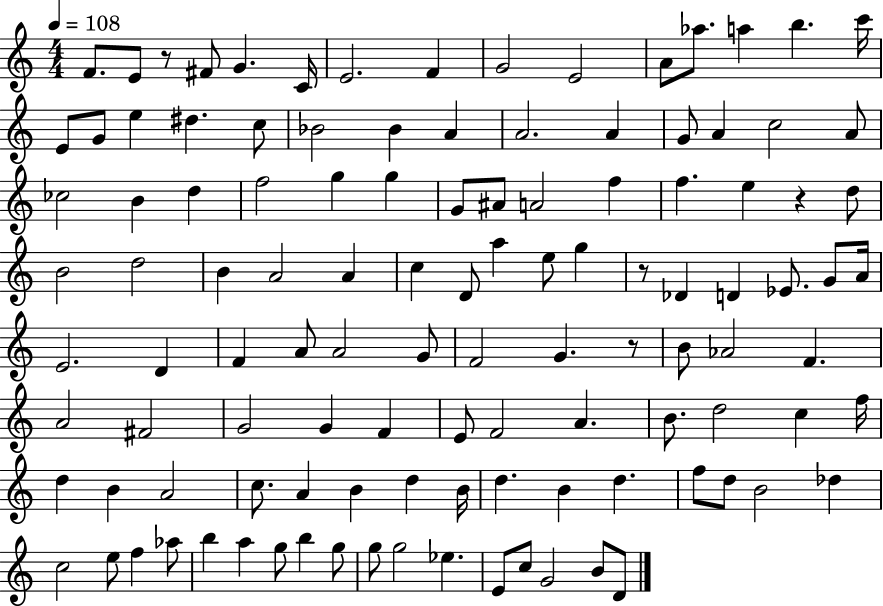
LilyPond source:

{
  \clef treble
  \numericTimeSignature
  \time 4/4
  \key c \major
  \tempo 4 = 108
  f'8. e'8 r8 fis'8 g'4. c'16 | e'2. f'4 | g'2 e'2 | a'8 aes''8. a''4 b''4. c'''16 | \break e'8 g'8 e''4 dis''4. c''8 | bes'2 bes'4 a'4 | a'2. a'4 | g'8 a'4 c''2 a'8 | \break ces''2 b'4 d''4 | f''2 g''4 g''4 | g'8 ais'8 a'2 f''4 | f''4. e''4 r4 d''8 | \break b'2 d''2 | b'4 a'2 a'4 | c''4 d'8 a''4 e''8 g''4 | r8 des'4 d'4 ees'8. g'8 a'16 | \break e'2. d'4 | f'4 a'8 a'2 g'8 | f'2 g'4. r8 | b'8 aes'2 f'4. | \break a'2 fis'2 | g'2 g'4 f'4 | e'8 f'2 a'4. | b'8. d''2 c''4 f''16 | \break d''4 b'4 a'2 | c''8. a'4 b'4 d''4 b'16 | d''4. b'4 d''4. | f''8 d''8 b'2 des''4 | \break c''2 e''8 f''4 aes''8 | b''4 a''4 g''8 b''4 g''8 | g''8 g''2 ees''4. | e'8 c''8 g'2 b'8 d'8 | \break \bar "|."
}